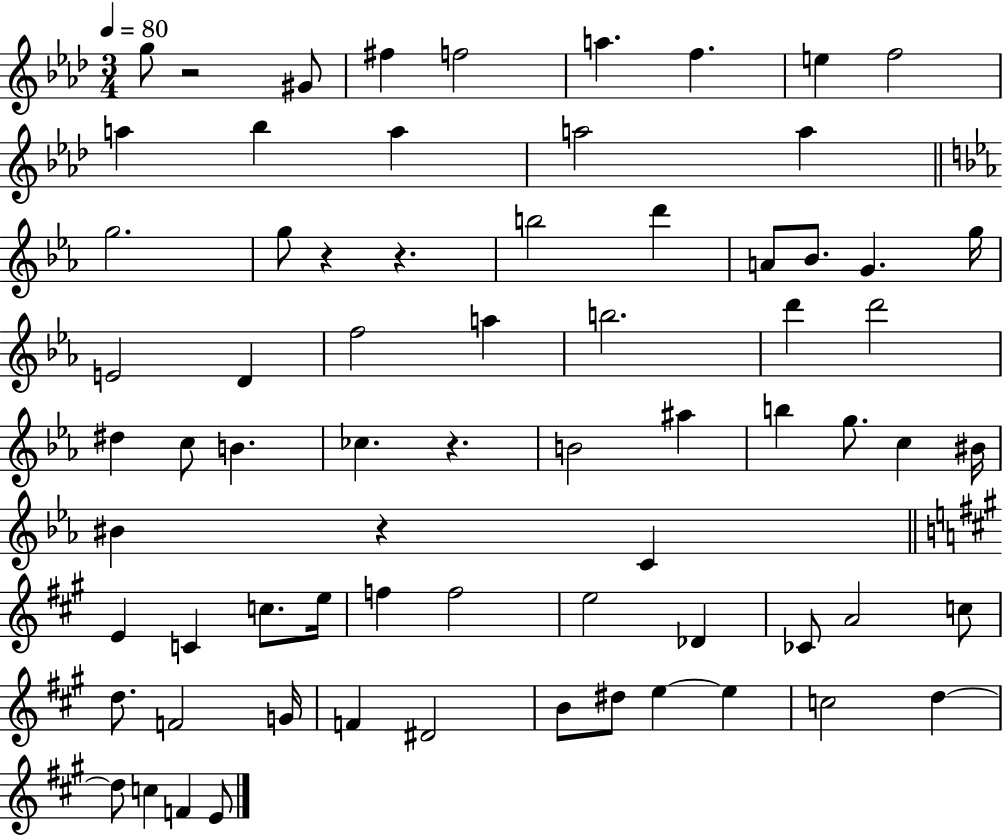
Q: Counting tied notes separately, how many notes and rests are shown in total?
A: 71